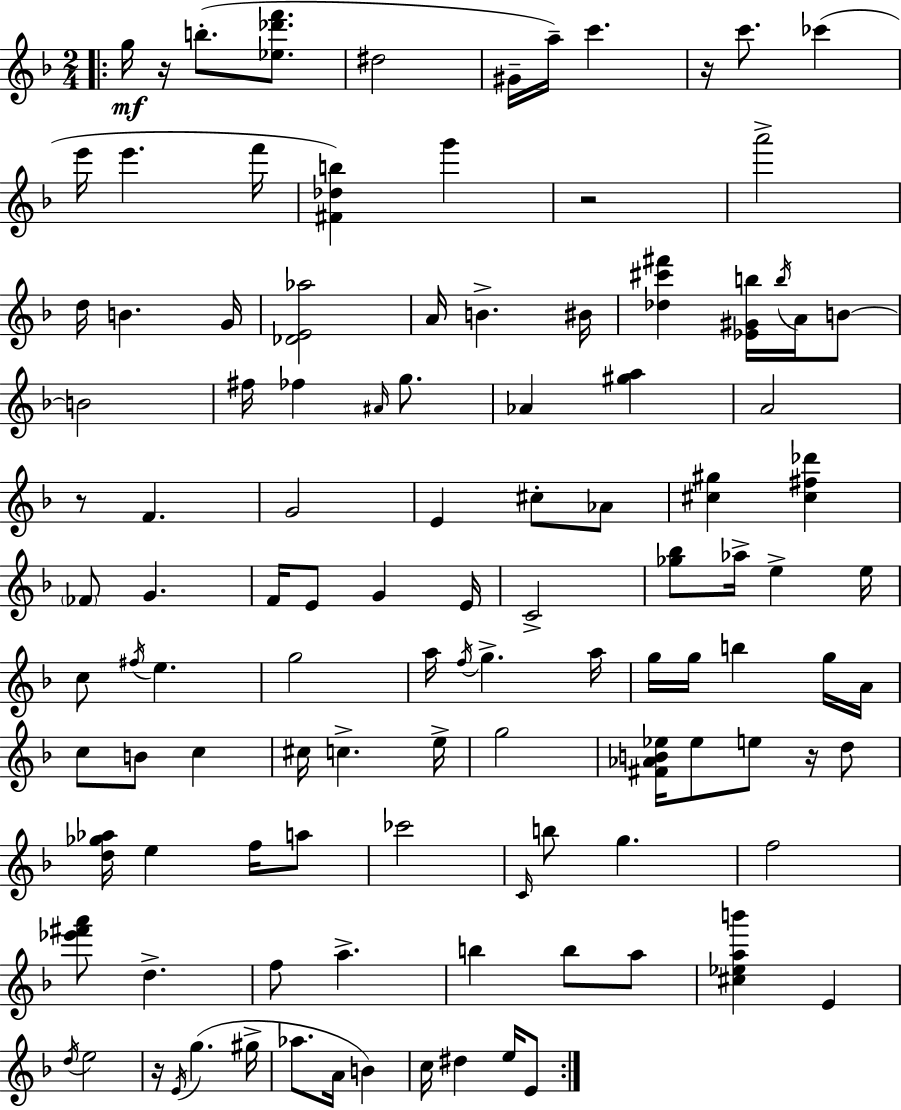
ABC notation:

X:1
T:
M:2/4
L:1/8
K:F
|: !mf!g/2 z/2 (.=b3/2 [_e_d'f']3/2 | ^d4 | !tenuto!^G/2 !tenuto!a/2) c'3 | z/2 c'3/2 (_c'2 |
e'/2 e'3 f'/2 | [^F_d=b]2) g'2 | z4 | !accent!a'4 |
d/2 =B3 G/2 | [_DE_a]4 | A/2 !accent!=B3 ^B/2 | [_d^c'^f']2 [_E^G=b]/2 {/=b/2} A/2 =B- |
=B4 | ^f/2 _f2 {^A/2} g3/2 | _A2 [^g=a]2 | A4 |
z F3 | G4 | E2 .^c _A | [^c^g]2 [^c^f_d']2 |
_F G3 | F/2 E G2 E/2 | !accent!C4 | [_gb] !accent!_a/2 !accent!e2 e/2 |
c {/^f/2} e3 | g4 | a/2 {/f/2} !accent!g3 a/2 | g/2 g/2 =b2 g/2 A/2 |
c =B c2 | ^c/2 !accent!=c3 !accent!e/2 | g4 | [^F_A=B_e]/2 _e =e z/2 d |
[d_g_a]/2 e2 f/2 =a | _c'4 | {C/2} =b g3 | f4 |
[_e'^f'a'] !accent!d3 | f !accent!a3 | =b2 =b a | [^c_ea=b']2 =E2 |
{/d/2} e4 | z/2 {/E/2} (g3 !accent!^g/2 | _a3/2 =A/2 =B2) | c/2 ^d2 e/2 E :|